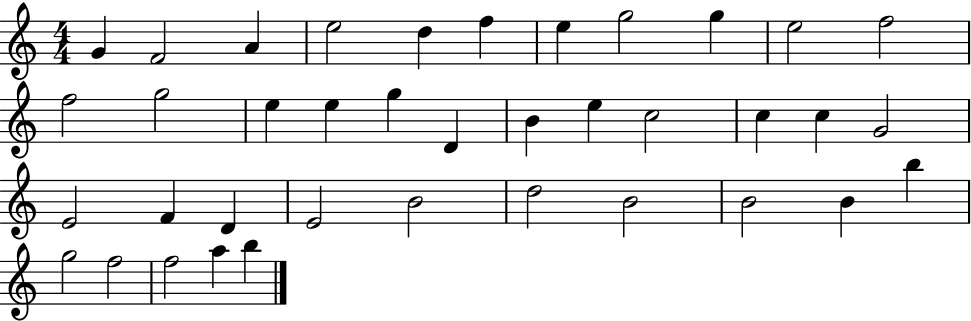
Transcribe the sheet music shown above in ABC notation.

X:1
T:
M:4/4
L:1/8
K:C
G2 F4 A2 | e4 d2 f2 | e2 g4 g2 | e4 f4 |
f4 g4 | e2 e2 g2 D2 | B2 e2 c4 | c2 c2 G4 |
E4 F2 D2 | E4 B4 | d4 B4 | B4 B2 b2 |
g4 f4 | f4 a2 b2 |]